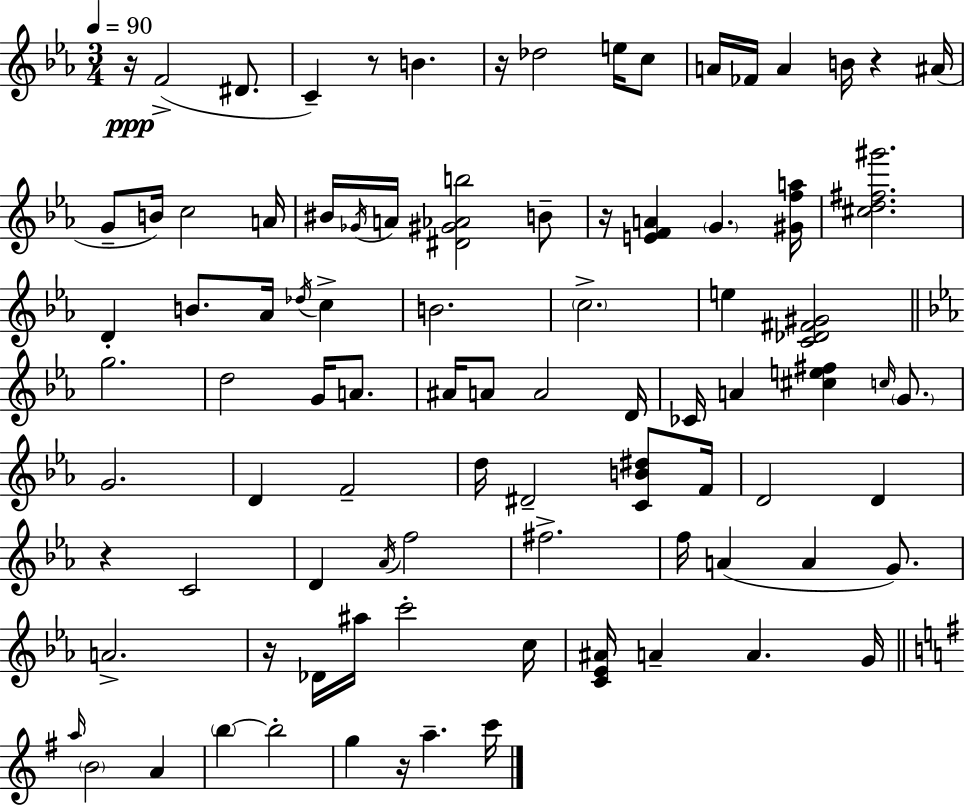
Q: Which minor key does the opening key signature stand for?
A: C minor